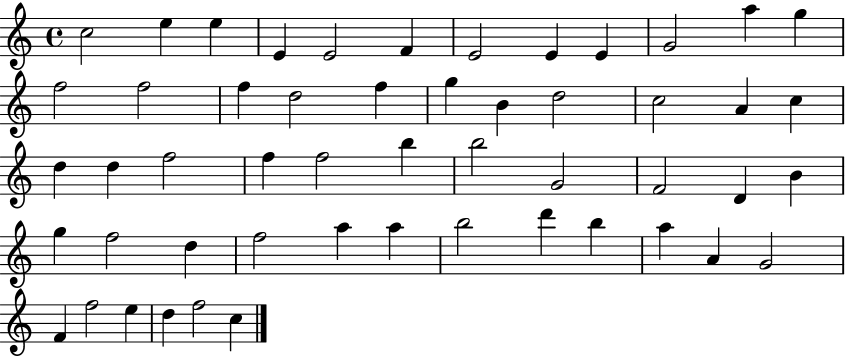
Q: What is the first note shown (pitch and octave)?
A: C5